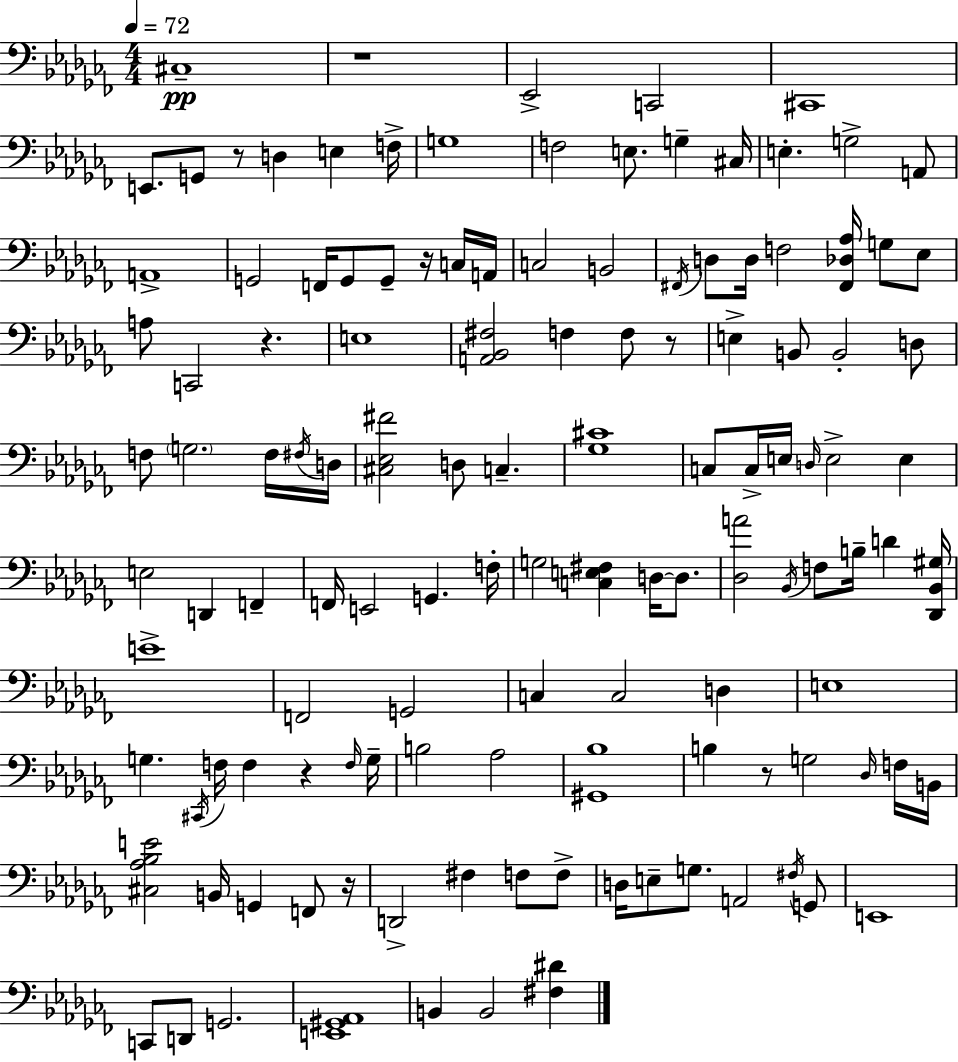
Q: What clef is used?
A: bass